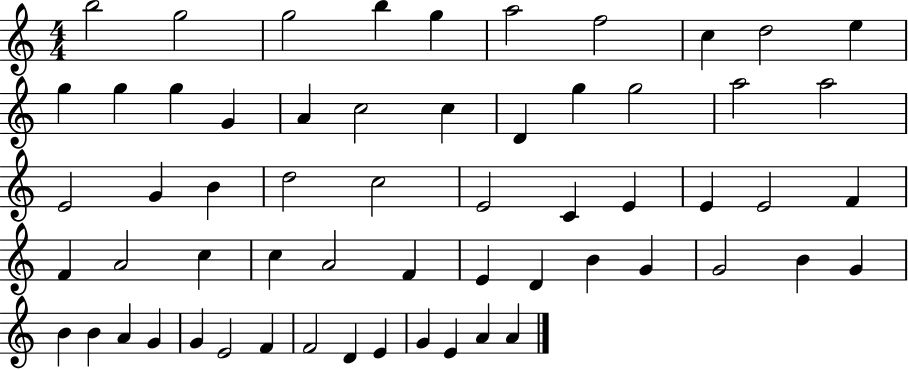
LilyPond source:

{
  \clef treble
  \numericTimeSignature
  \time 4/4
  \key c \major
  b''2 g''2 | g''2 b''4 g''4 | a''2 f''2 | c''4 d''2 e''4 | \break g''4 g''4 g''4 g'4 | a'4 c''2 c''4 | d'4 g''4 g''2 | a''2 a''2 | \break e'2 g'4 b'4 | d''2 c''2 | e'2 c'4 e'4 | e'4 e'2 f'4 | \break f'4 a'2 c''4 | c''4 a'2 f'4 | e'4 d'4 b'4 g'4 | g'2 b'4 g'4 | \break b'4 b'4 a'4 g'4 | g'4 e'2 f'4 | f'2 d'4 e'4 | g'4 e'4 a'4 a'4 | \break \bar "|."
}